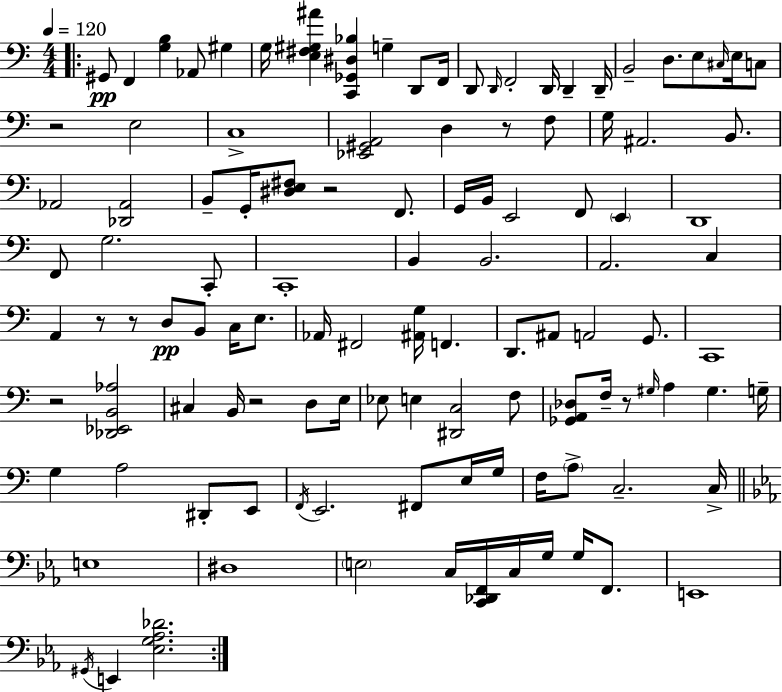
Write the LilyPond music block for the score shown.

{
  \clef bass
  \numericTimeSignature
  \time 4/4
  \key c \major
  \tempo 4 = 120
  \repeat volta 2 { \bar ".|:" gis,8\pp f,4 <g b>4 aes,8 gis4 | g16 <e fis gis ais'>4 <c, ges, dis bes>4 g4-- d,8 f,16 | d,8 \grace { d,16 } f,2-. d,16 d,4-- d,16-- | b,2-- d8. e8 \grace { cis16 } e16 c8 | \break r2 e2 | c1-> | <ees, gis, a,>2 d4 r8 f8 | g16 ais,2. b,8. | \break aes,2 <des, aes,>2 | b,8-- g,16-. <dis e fis>8 r2 f,8. | g,16 b,16 e,2 f,8 \parenthesize e,4 | d,1 | \break f,8 g2. c,8-. | c,1-. | b,4 b,2. | a,2. c4 | \break a,4 r8 r8 d8\pp b,8 c16 e8. | aes,16 fis,2 <ais, g>16 f,4. | d,8. ais,8 a,2 g,8. | c,1 | \break r2 <des, ees, b, aes>2 | cis4 b,16 r2 d8 e16 | ees8 e4 <dis, c>2 f8 | <ges, a, des>8 f16-- r8 \grace { gis16 } a4 gis4. g16-- | \break g4 a2 dis,8-. e,8 | \acciaccatura { f,16 } e,2. fis,8 e16 g16 | f16 \parenthesize a8-> c2.-- c16-> | \bar "||" \break \key ees \major e1 | dis1 | \parenthesize e2 c16 <c, des, f,>16 c16 g16 g16 f,8. | e,1 | \break \acciaccatura { gis,16 } e,4 <ees g aes des'>2. | }
}